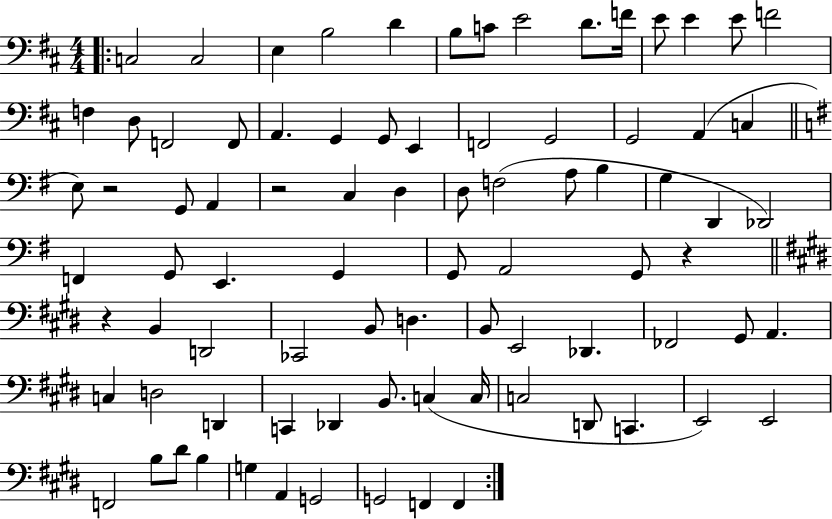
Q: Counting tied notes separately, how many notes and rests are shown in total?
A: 84